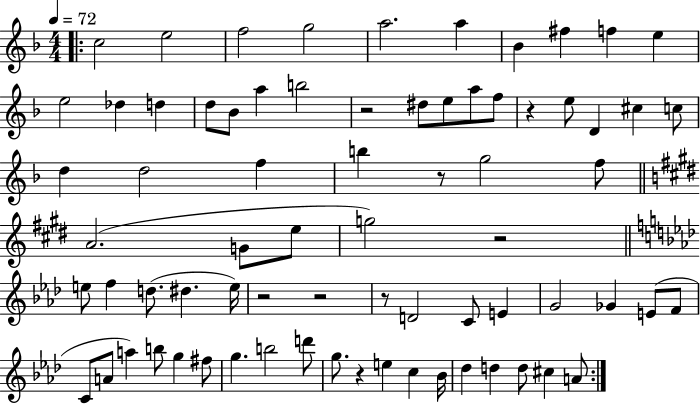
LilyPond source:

{
  \clef treble
  \numericTimeSignature
  \time 4/4
  \key f \major
  \tempo 4 = 72
  \repeat volta 2 { \bar ".|:" c''2 e''2 | f''2 g''2 | a''2. a''4 | bes'4 fis''4 f''4 e''4 | \break e''2 des''4 d''4 | d''8 bes'8 a''4 b''2 | r2 dis''8 e''8 a''8 f''8 | r4 e''8 d'4 cis''4 c''8 | \break d''4 d''2 f''4 | b''4 r8 g''2 f''8 | \bar "||" \break \key e \major a'2.( g'8 e''8 | g''2) r2 | \bar "||" \break \key aes \major e''8 f''4 d''8.( dis''4. e''16) | r2 r2 | r8 d'2 c'8 e'4 | g'2 ges'4 e'8( f'8 | \break c'8 a'8 a''4) b''8 g''4 fis''8 | g''4. b''2 d'''8 | g''8. r4 e''4 c''4 bes'16 | des''4 d''4 d''8 cis''4 a'8 | \break }
}